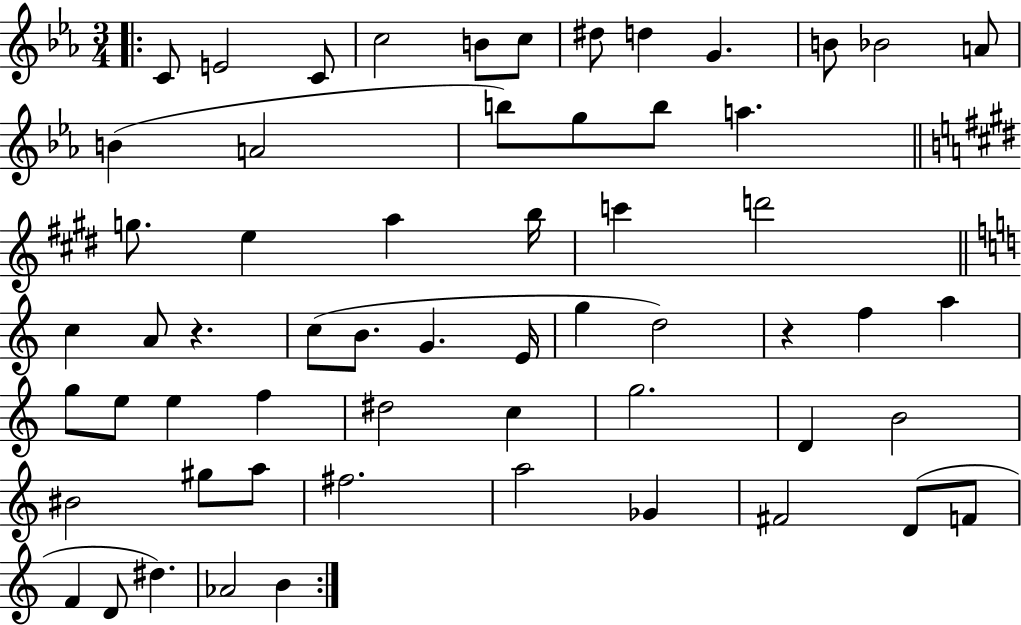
{
  \clef treble
  \numericTimeSignature
  \time 3/4
  \key ees \major
  \repeat volta 2 { \bar ".|:" c'8 e'2 c'8 | c''2 b'8 c''8 | dis''8 d''4 g'4. | b'8 bes'2 a'8 | \break b'4( a'2 | b''8) g''8 b''8 a''4. | \bar "||" \break \key e \major g''8. e''4 a''4 b''16 | c'''4 d'''2 | \bar "||" \break \key c \major c''4 a'8 r4. | c''8( b'8. g'4. e'16 | g''4 d''2) | r4 f''4 a''4 | \break g''8 e''8 e''4 f''4 | dis''2 c''4 | g''2. | d'4 b'2 | \break bis'2 gis''8 a''8 | fis''2. | a''2 ges'4 | fis'2 d'8( f'8 | \break f'4 d'8 dis''4.) | aes'2 b'4 | }
}